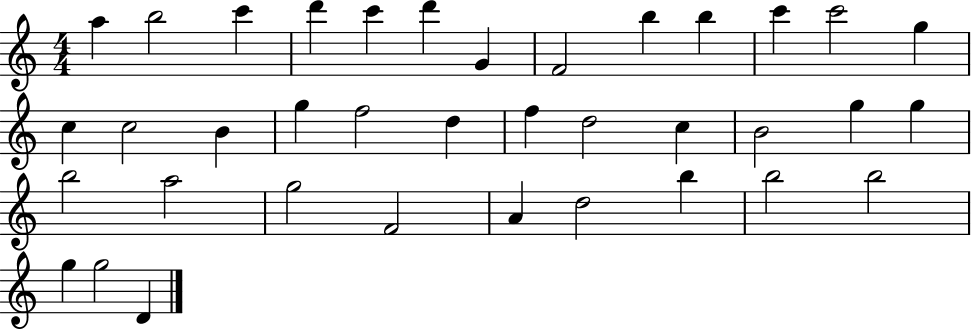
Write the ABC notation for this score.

X:1
T:
M:4/4
L:1/8
K:C
a2 b4 c'2 | d'2 c'2 d'2 G2 | F4 b2 b2 | c'2 c'4 g2 |
c2 c4 B2 | g2 f4 d2 | f2 d4 c2 | B4 g2 g2 |
b4 a4 | g4 F4 | A2 d4 b2 | b4 b4 |
g2 g4 D2 |]